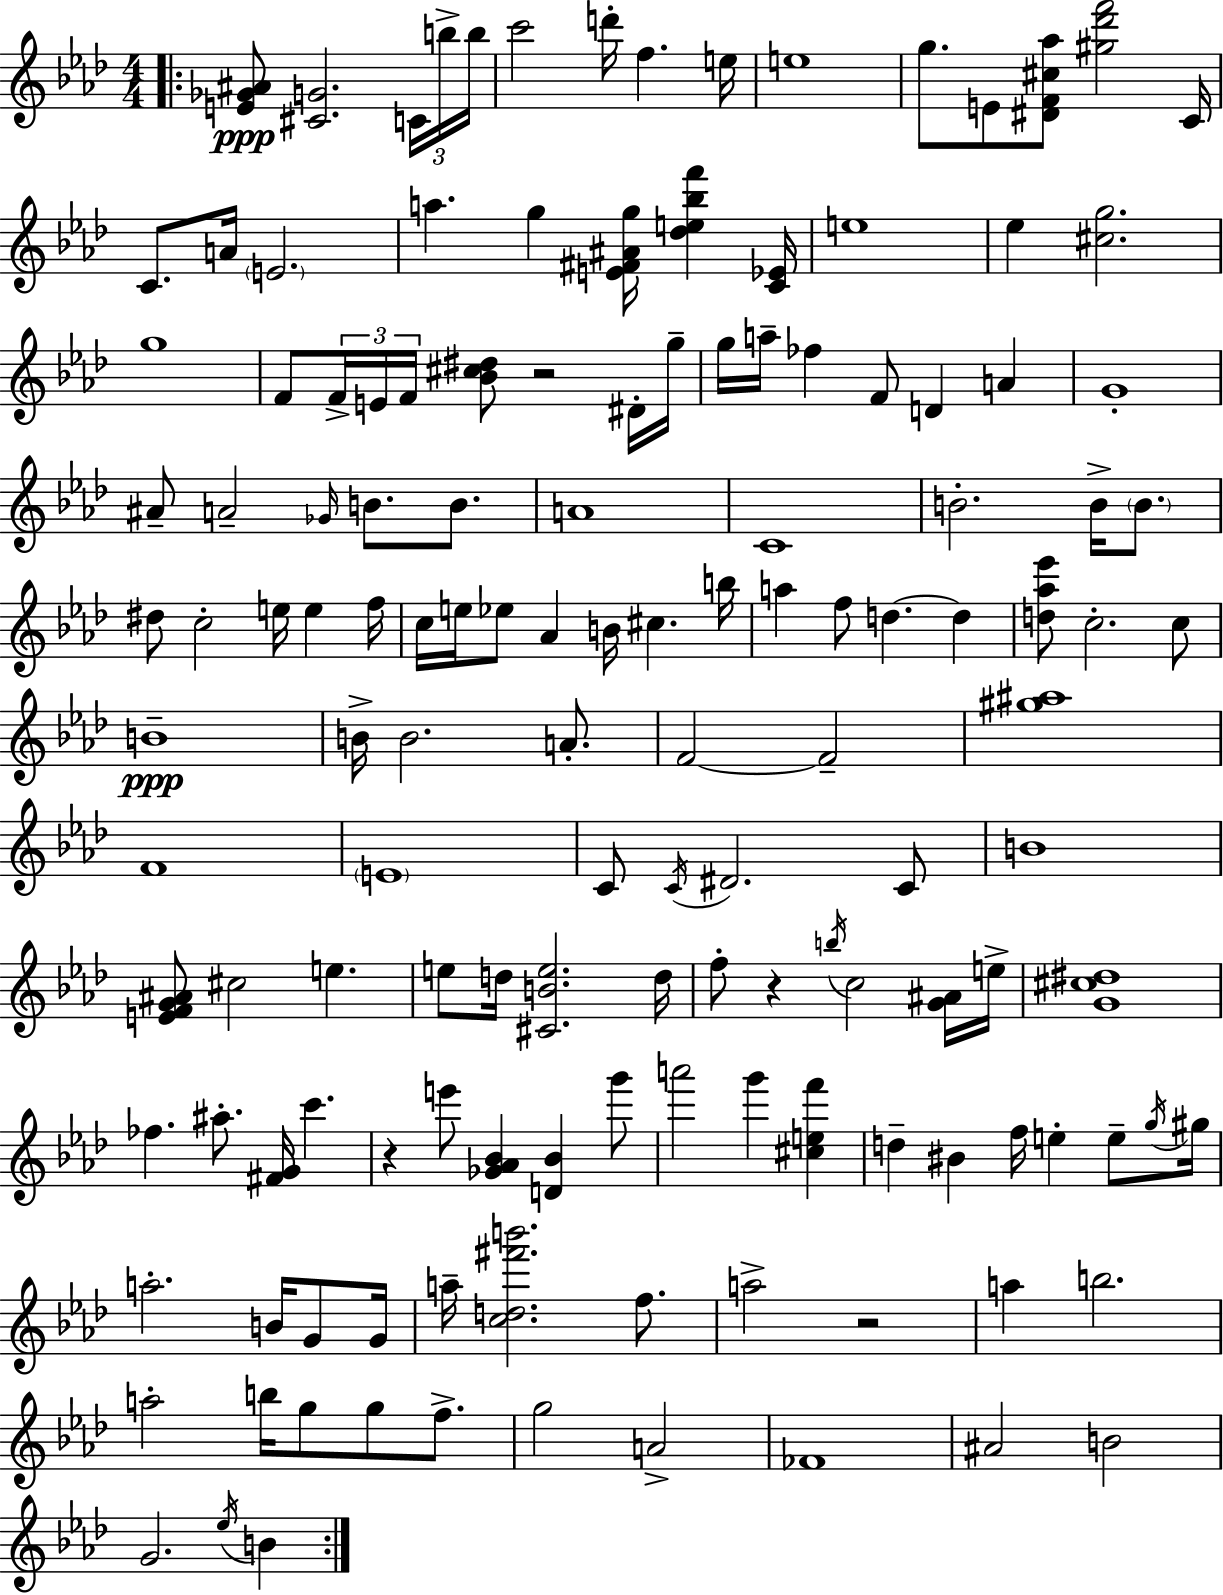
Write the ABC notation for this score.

X:1
T:
M:4/4
L:1/8
K:Ab
|: !ppp![=E_G^A] [^C=G]6 (3=C/2 !accent!=b/2 =b/2 | c'4 .=d'/2 f3 =e/2 | =e8 | g3/2 =E [^DF^ca] [^g_d'f']4 =C/2 |
C3/2 =A/2 =E6 | =a3 g2 [=E^F^Ag]/2 [d=eb=f']2 [C_E]/2 | =e8 | e2 [^cg]6 |
g8 | F (3!accent!F/2 =E/2 F/2 [B^c^d] z4 .^D/2 !tenuto!g/2 | g/2 !tenuto!=a/2 _f2 =F =D2 =A2 | .G8 |
!tenuto!^A !tenuto!=A4 {_G/2} =B3/2 =B3/2 | =A8 | C8 | .=B6 !accent!=B/2 =B3/2 |
^d .c4 =e/2 =e2 f/2 | c/2 =e/2 _e A2 =B/2 ^c3 =b/2 | =a2 f =d3- =d2 | [=dae'] .c6 c |
!ppp!!tenuto!=B8 | !accent!=B/2 =B6 .=A3/2 | F4- !tenuto!F4 | [^g^a]8 |
F8 | =E8 | C {/C/2} ^D6 C | =B8 |
[=EFG^A] ^c4 =e3 | =e =d/2 [^C=B=e]6 =d/2 | .f z2 {/=b/2} c4 [G^A]/2 !accent!=e/2 | [G^c^d]8 |
_f3 .^a3/2 [^FG]/2 c'3 | z2 =e' [_GAB]2 [=DB]2 =g' | =a'4 g'2 [^c=ef']2 | !tenuto!=d2 ^B2 f/2 .=e2 !tenuto!=e {/g/2} ^g/2 |
.=a6 =B/2 G G/2 | !tenuto!=a/2 [c=d^f'=b']6 =f3/2 | !accent!=a4 z4 | =a2 =b6 |
.=a4 =b/2 g g !accent!f3/2 | g4 !accent!=A4 | _F8 | ^A4 =B4 |
G6 {/e/2} =B2 :|